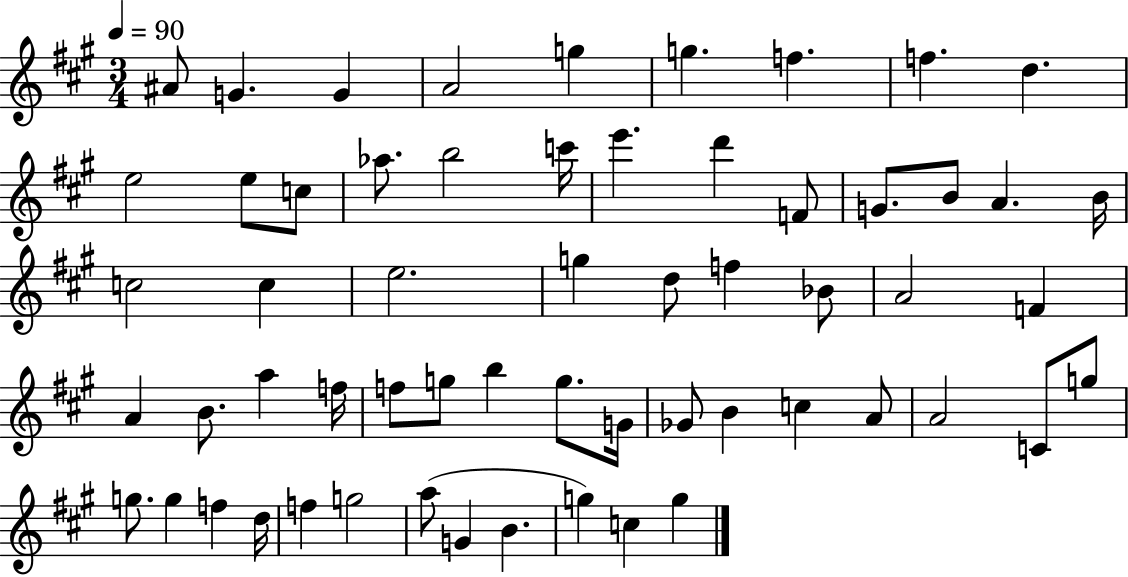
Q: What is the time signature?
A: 3/4